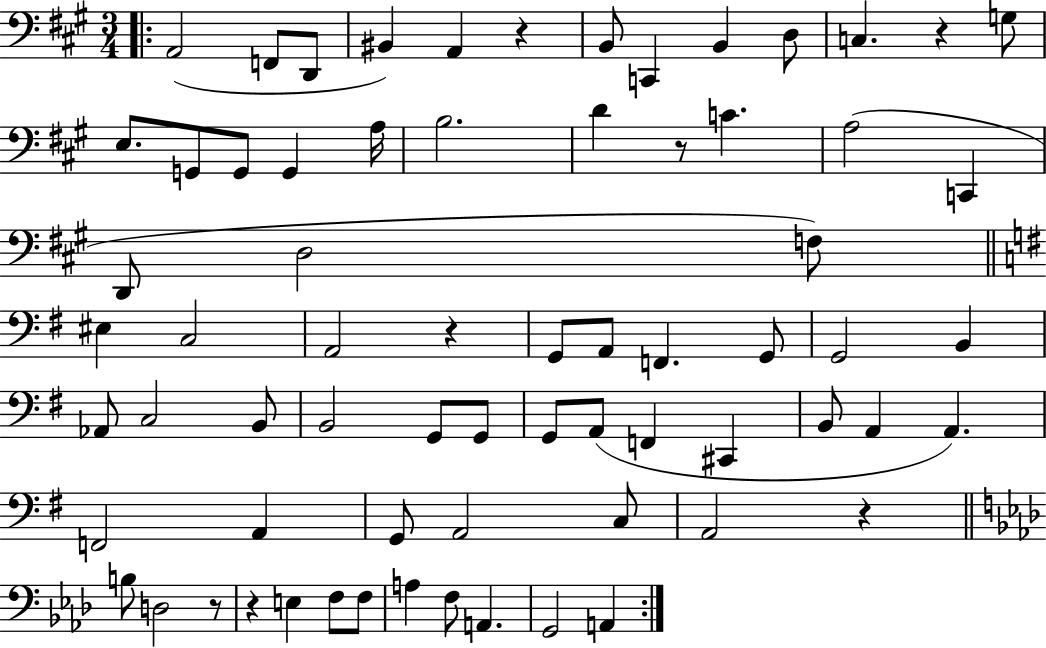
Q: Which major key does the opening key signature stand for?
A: A major